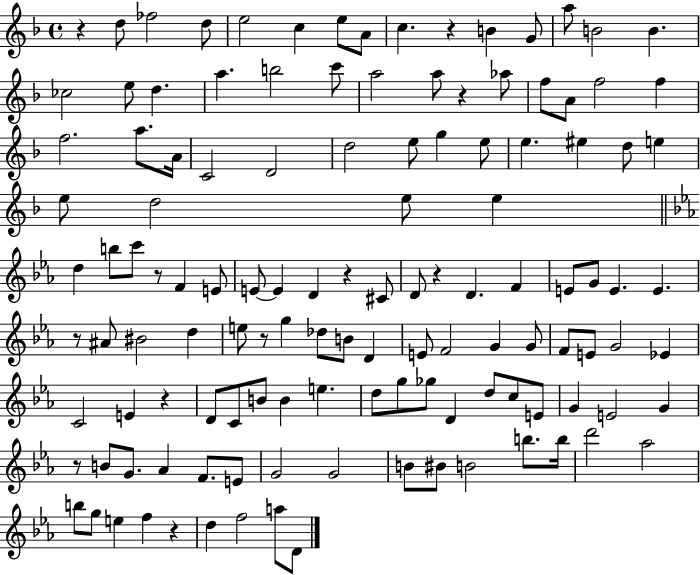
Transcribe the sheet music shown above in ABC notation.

X:1
T:
M:C
L:1/8
K:F
z2 d _f4 d | e4 c2 e A | c3 z2 =B2 G | a =B4 =B3 |
_c4 e d3 | a3 =b4 c' | a4 a z2 _a | f A f4 f2 |
f6 a3/2 A/2 | C4 D4 | d4 e g2 e | e3 ^e2 d =e2 |
e d4 e e2 ||
K:Eb
d2 =b c' z F2 =E | =E- =E2 D2 z2 ^C | D z2 D3 F2 | =E G =E3 =E3 |
z ^A ^B4 d2 | =e z g2 _d =B =D2 | =E F4 G2 G | F =E G4 _E2 |
C4 =E2 z2 | D C =B =B2 =e3 | d g _g D2 d c =E | G2 =E4 G2 |
z =B G3/2 A2 F3/2 =E | G4 G4 | =B ^B =B4 =b3/2 =b/2 | d'4 a4 |
=b g =e2 f2 z2 | d2 f4 =a D |]